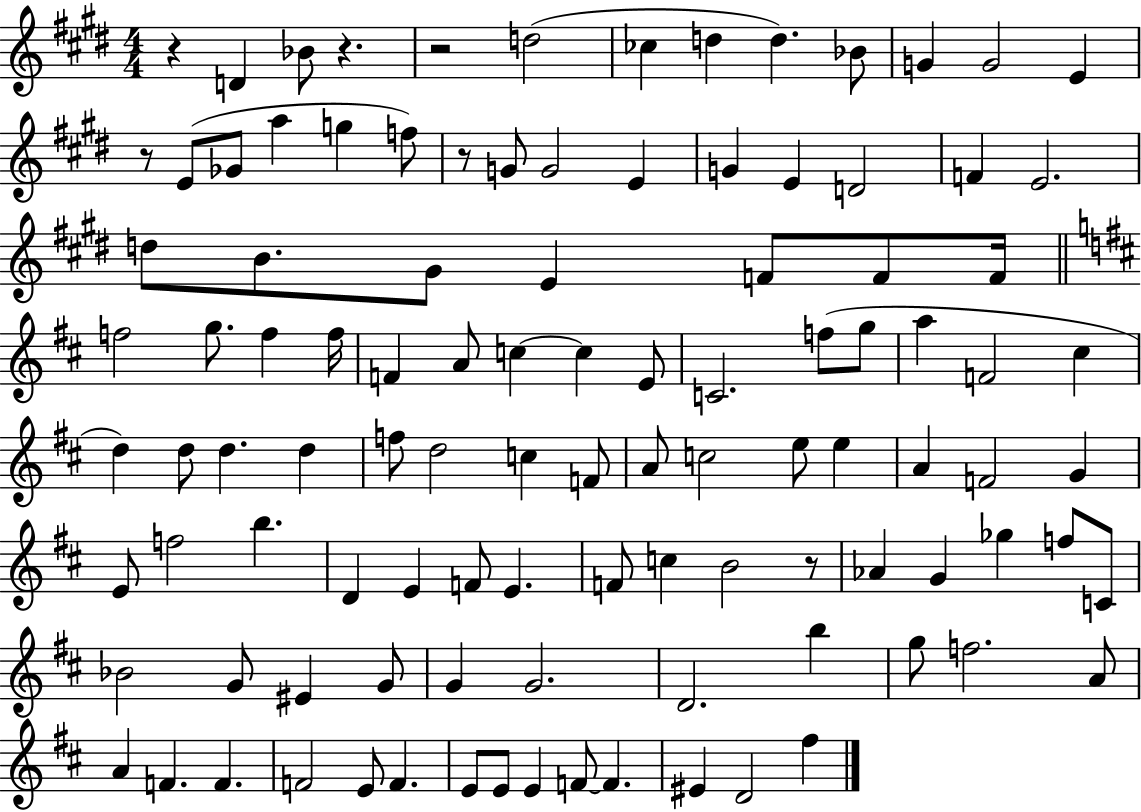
{
  \clef treble
  \numericTimeSignature
  \time 4/4
  \key e \major
  r4 d'4 bes'8 r4. | r2 d''2( | ces''4 d''4 d''4.) bes'8 | g'4 g'2 e'4 | \break r8 e'8( ges'8 a''4 g''4 f''8) | r8 g'8 g'2 e'4 | g'4 e'4 d'2 | f'4 e'2. | \break d''8 b'8. gis'8 e'4 f'8 f'8 f'16 | \bar "||" \break \key d \major f''2 g''8. f''4 f''16 | f'4 a'8 c''4~ c''4 e'8 | c'2. f''8( g''8 | a''4 f'2 cis''4 | \break d''4) d''8 d''4. d''4 | f''8 d''2 c''4 f'8 | a'8 c''2 e''8 e''4 | a'4 f'2 g'4 | \break e'8 f''2 b''4. | d'4 e'4 f'8 e'4. | f'8 c''4 b'2 r8 | aes'4 g'4 ges''4 f''8 c'8 | \break bes'2 g'8 eis'4 g'8 | g'4 g'2. | d'2. b''4 | g''8 f''2. a'8 | \break a'4 f'4. f'4. | f'2 e'8 f'4. | e'8 e'8 e'4 f'8~ f'4. | eis'4 d'2 fis''4 | \break \bar "|."
}